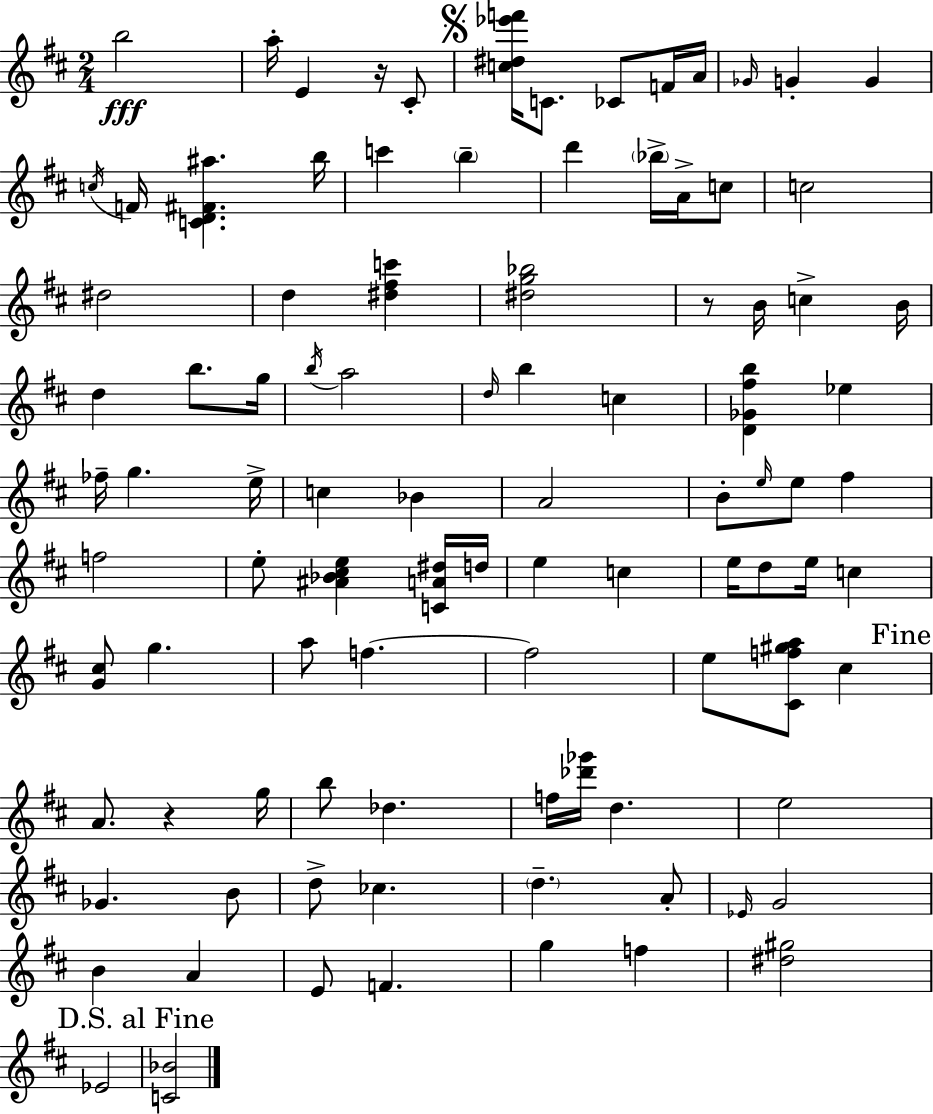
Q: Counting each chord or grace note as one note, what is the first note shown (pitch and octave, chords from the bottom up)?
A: B5